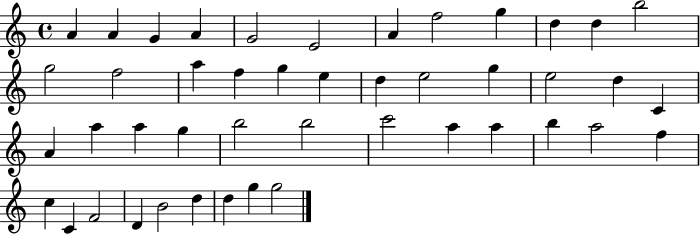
A4/q A4/q G4/q A4/q G4/h E4/h A4/q F5/h G5/q D5/q D5/q B5/h G5/h F5/h A5/q F5/q G5/q E5/q D5/q E5/h G5/q E5/h D5/q C4/q A4/q A5/q A5/q G5/q B5/h B5/h C6/h A5/q A5/q B5/q A5/h F5/q C5/q C4/q F4/h D4/q B4/h D5/q D5/q G5/q G5/h